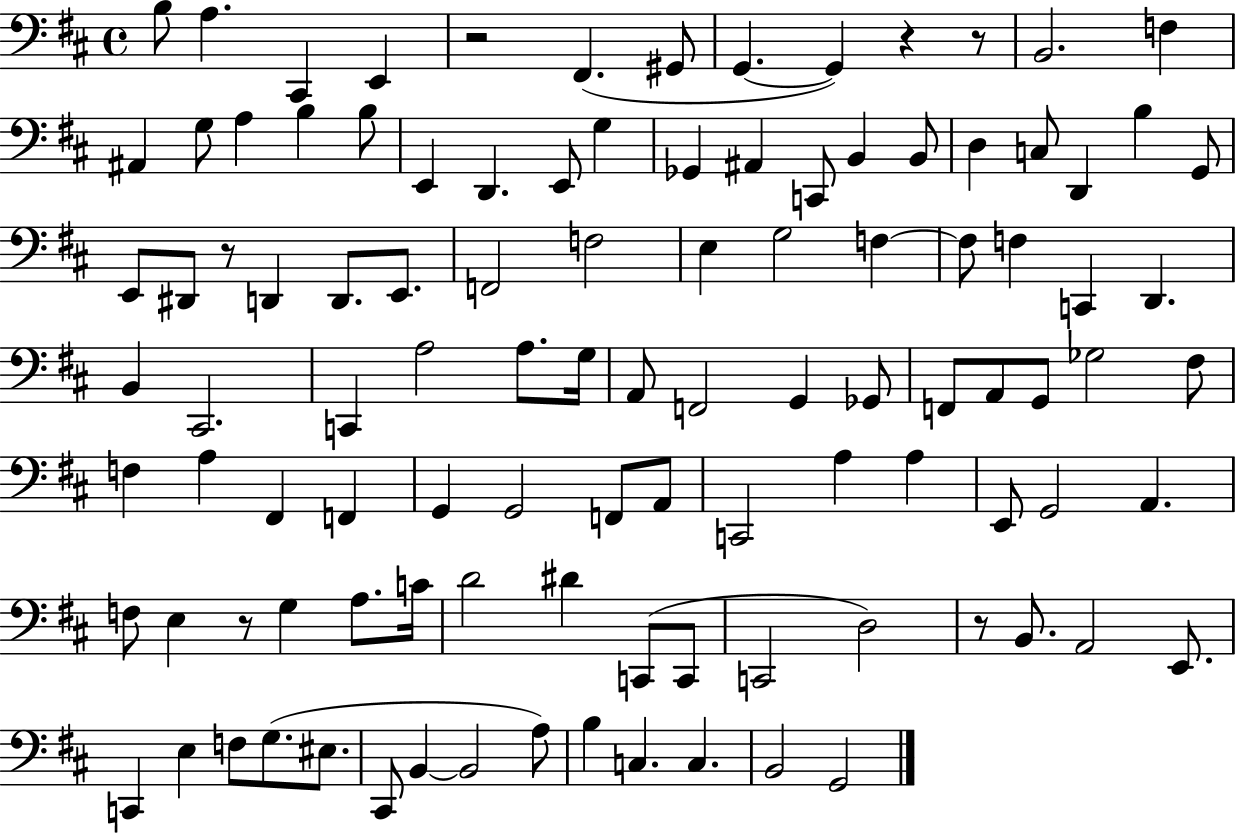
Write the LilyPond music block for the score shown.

{
  \clef bass
  \time 4/4
  \defaultTimeSignature
  \key d \major
  b8 a4. cis,4 e,4 | r2 fis,4.( gis,8 | g,4.~ g,4) r4 r8 | b,2. f4 | \break ais,4 g8 a4 b4 b8 | e,4 d,4. e,8 g4 | ges,4 ais,4 c,8 b,4 b,8 | d4 c8 d,4 b4 g,8 | \break e,8 dis,8 r8 d,4 d,8. e,8. | f,2 f2 | e4 g2 f4~ | f8 f4 c,4 d,4. | \break b,4 cis,2. | c,4 a2 a8. g16 | a,8 f,2 g,4 ges,8 | f,8 a,8 g,8 ges2 fis8 | \break f4 a4 fis,4 f,4 | g,4 g,2 f,8 a,8 | c,2 a4 a4 | e,8 g,2 a,4. | \break f8 e4 r8 g4 a8. c'16 | d'2 dis'4 c,8( c,8 | c,2 d2) | r8 b,8. a,2 e,8. | \break c,4 e4 f8 g8.( eis8. | cis,8 b,4~ b,2 a8) | b4 c4. c4. | b,2 g,2 | \break \bar "|."
}